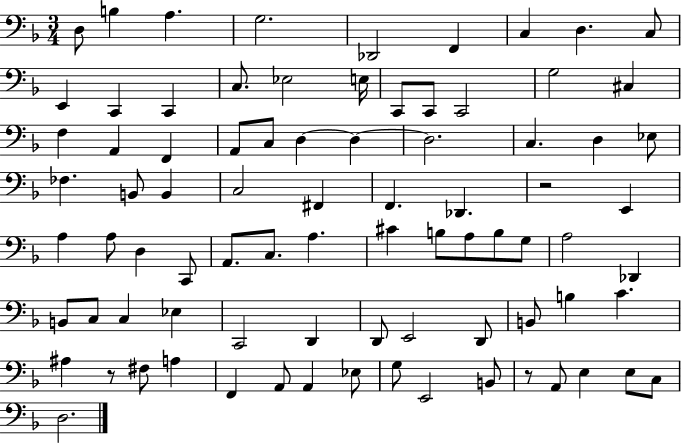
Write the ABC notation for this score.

X:1
T:
M:3/4
L:1/8
K:F clef=bass
D, =B,2 A,3 | G,6 | _D,,4 F,,2 | C,2 D,3 C, |
E,,2 C,,2 C,,2 | C,3/2 _E,4 =E,/2 | C,, C,, C,,4 | G,4 ^C,2 |
F,2 A,,2 F,,2 | A,, C, D,2- D,2- | D,6 | C,3 D,2 _E, |
_F,3 =B,, =B,,2 | C,4 ^F,,2 | F,,3 _D,,3 | z4 E,,2 |
A,2 A, D,2 C,, | A,,3/2 C,3/2 A,3 | ^C2 =B, A, =B, G, | A,4 _D,,2 |
=B,, C, C,2 _E,2 | C,,4 D,,2 | D,, E,,4 D,, | =B,, =B,2 C3 |
^A,2 z ^F, =A,2 | F,,2 A,, A,,2 _E, | G, E,,4 =B,, | z A,, E,2 E, C, |
D,6 |]